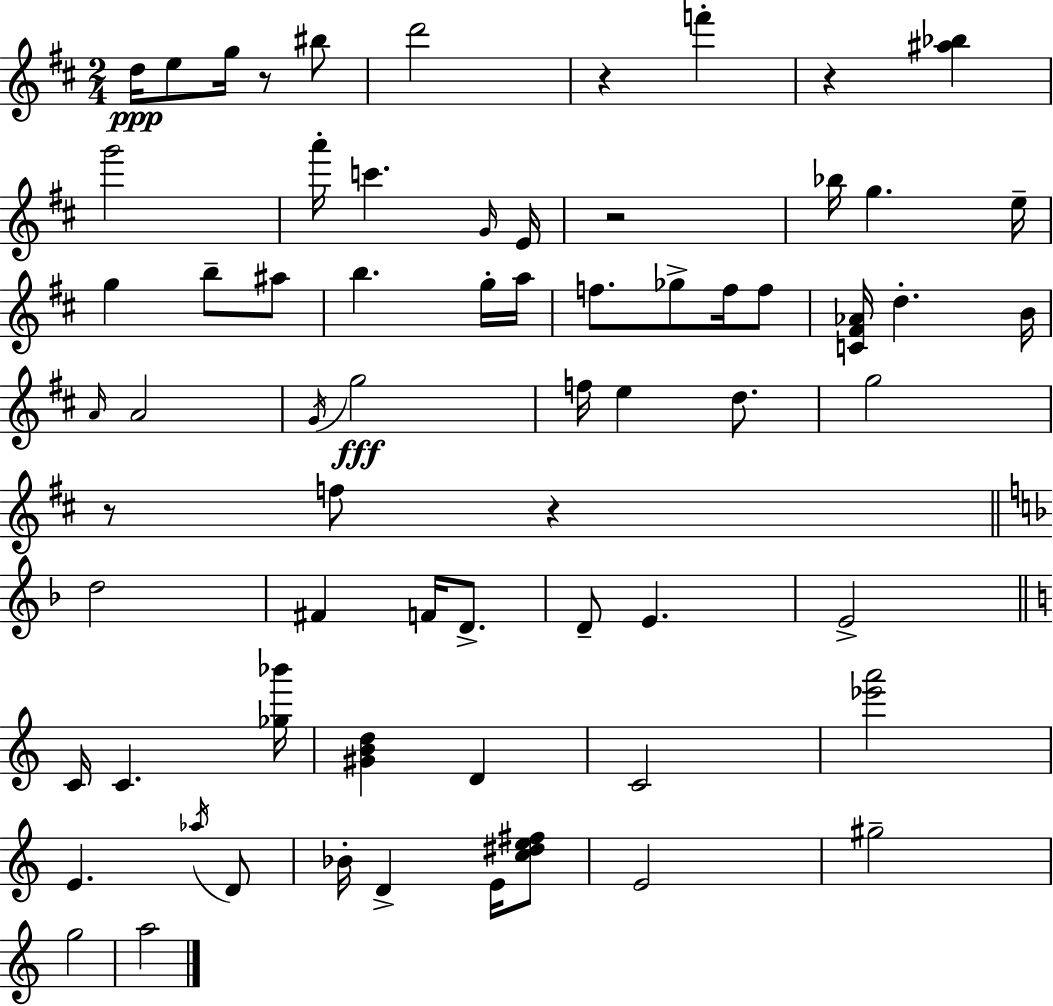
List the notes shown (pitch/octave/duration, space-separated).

D5/s E5/e G5/s R/e B#5/e D6/h R/q F6/q R/q [A#5,Bb5]/q G6/h A6/s C6/q. {G4/s} E4/s R/h Bb5/s G5/q. E5/s G5/q B5/e A#5/e B5/q. G5/s A5/s F5/e. Gb5/e F5/s F5/e [C4,F#4,Ab4]/s D5/q. B4/s {A4/s} A4/h {G4/s} G5/h F5/s E5/q D5/e. G5/h R/e F5/e R/q D5/h F#4/q F4/s D4/e. D4/e E4/q. E4/h C4/s C4/q. [Gb5,Bb6]/s [G#4,B4,D5]/q D4/q C4/h [Eb6,A6]/h E4/q. {Ab5/s} D4/e Bb4/s D4/q E4/s [C5,D#5,E5,F#5]/e E4/h G#5/h G5/h A5/h